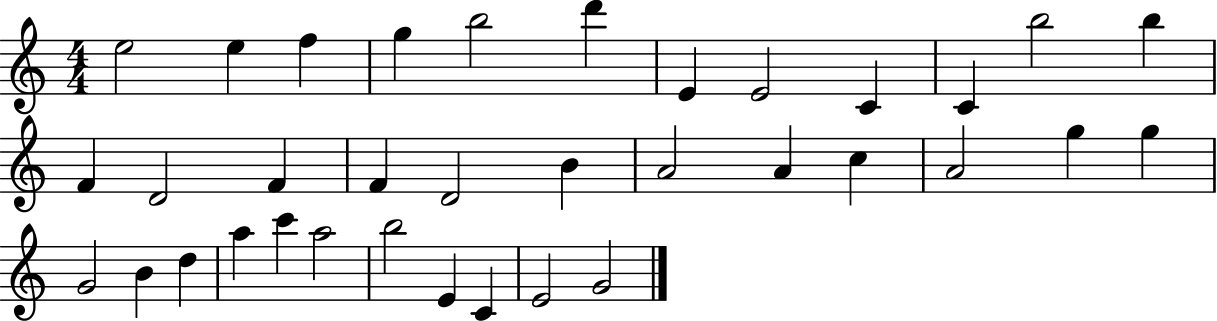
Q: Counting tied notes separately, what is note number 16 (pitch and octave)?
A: F4